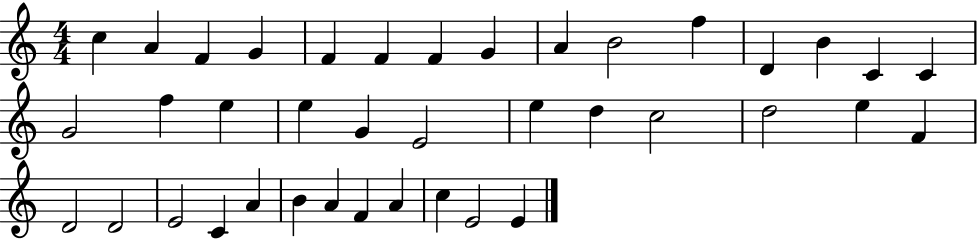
X:1
T:
M:4/4
L:1/8
K:C
c2 A2 F2 G2 | F2 F2 F2 G2 | A2 B4 f2 | D2 B2 C2 C2 |
G4 f2 e2 | e2 G2 E4 | e2 d2 c4 | d4 e2 F2 |
D4 D4 | E4 C2 A2 | B2 A2 F2 A2 | c2 E4 E2 |]